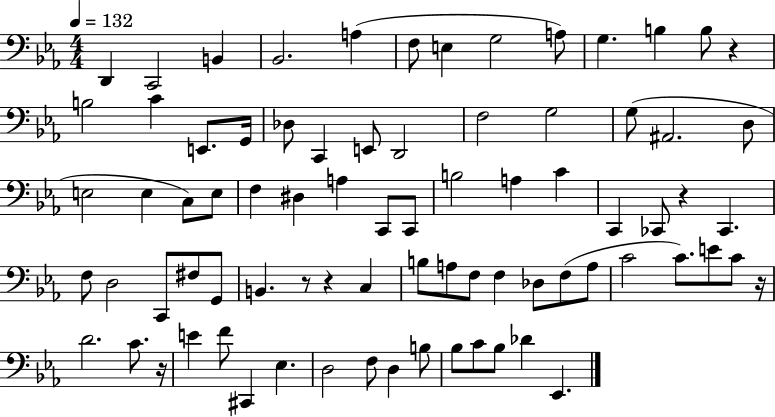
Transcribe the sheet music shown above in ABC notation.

X:1
T:
M:4/4
L:1/8
Q:1/4=132
K:Eb clef=bass
D,,2 C,,4 =B,,2 | B,,6 (=A,2 | F, =E,2 G,4 =A,) | G,3 =B,2 =B, z2 |
=B,4 C2 =E,,3/2 G,,/2 | _D, C,,2 =E,, =D,,4 | F,4 G,4 | (G, ^A,,6 D, |
=E,4 =E,2 C,) =E, | F,2 ^D,2 =A,2 C,, C,, | =B,4 =A,2 C2 | C,,2 _C,, z2 _C,,3 |
F, D,4 C,, ^F, G,, | =B,,3 z z2 C,2 | =B, =A, F, F,2 _D, (F, =A, | C4 C3/2) =E C z/2 |
D6 C3/2 z/2 | =E2 F ^C,,2 _E,3 | D,4 F, D,2 =B, | B, C B, _D2 E,,3 |]